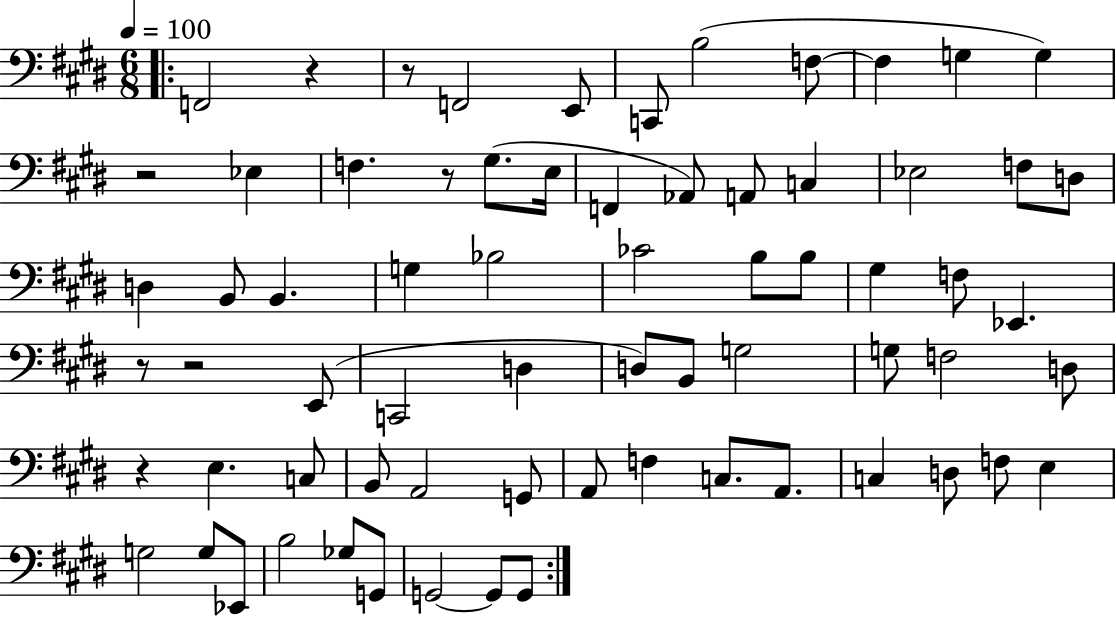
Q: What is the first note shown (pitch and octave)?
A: F2